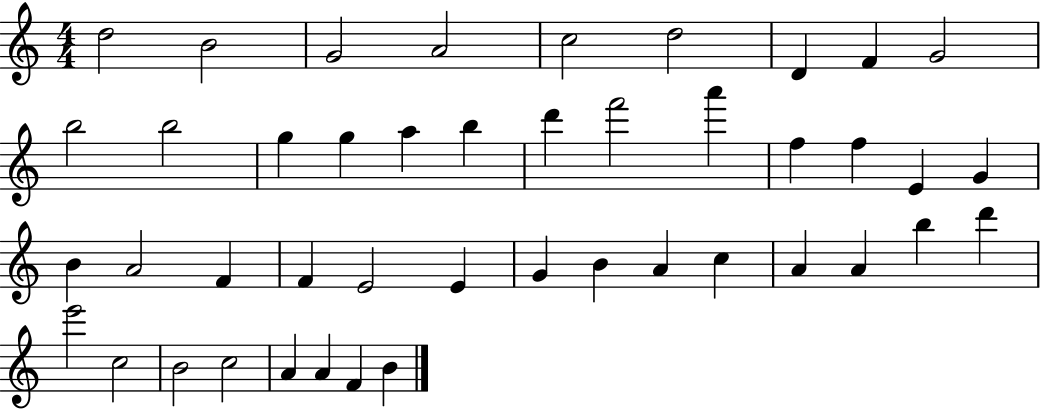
{
  \clef treble
  \numericTimeSignature
  \time 4/4
  \key c \major
  d''2 b'2 | g'2 a'2 | c''2 d''2 | d'4 f'4 g'2 | \break b''2 b''2 | g''4 g''4 a''4 b''4 | d'''4 f'''2 a'''4 | f''4 f''4 e'4 g'4 | \break b'4 a'2 f'4 | f'4 e'2 e'4 | g'4 b'4 a'4 c''4 | a'4 a'4 b''4 d'''4 | \break e'''2 c''2 | b'2 c''2 | a'4 a'4 f'4 b'4 | \bar "|."
}